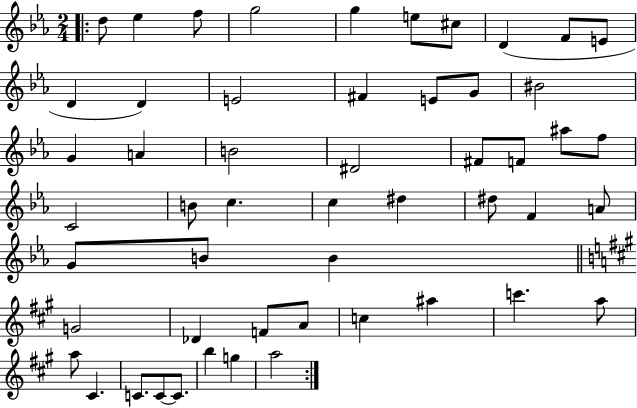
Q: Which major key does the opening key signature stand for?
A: Eb major